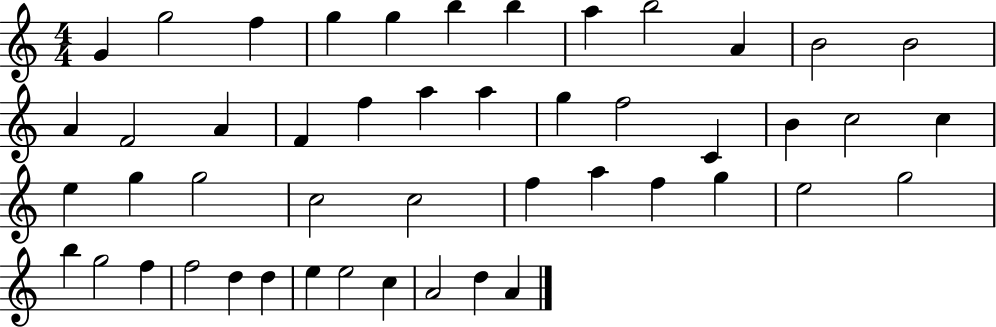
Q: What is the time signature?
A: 4/4